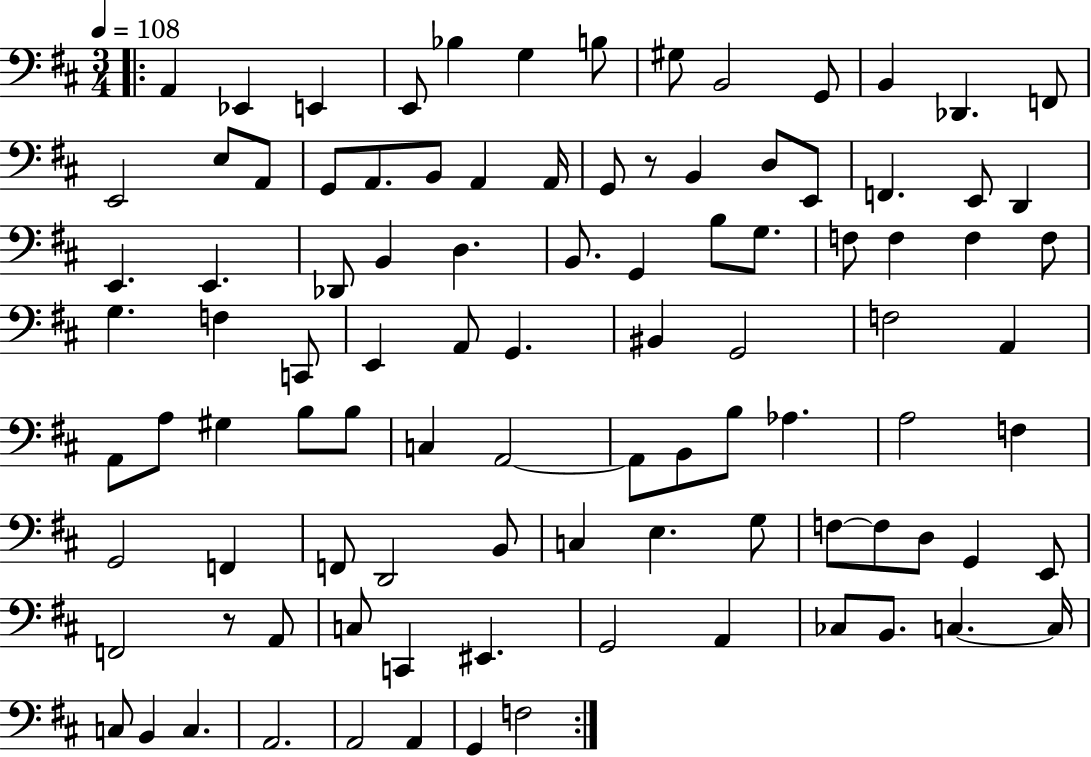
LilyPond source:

{
  \clef bass
  \numericTimeSignature
  \time 3/4
  \key d \major
  \tempo 4 = 108
  \repeat volta 2 { \bar ".|:" a,4 ees,4 e,4 | e,8 bes4 g4 b8 | gis8 b,2 g,8 | b,4 des,4. f,8 | \break e,2 e8 a,8 | g,8 a,8. b,8 a,4 a,16 | g,8 r8 b,4 d8 e,8 | f,4. e,8 d,4 | \break e,4. e,4. | des,8 b,4 d4. | b,8. g,4 b8 g8. | f8 f4 f4 f8 | \break g4. f4 c,8 | e,4 a,8 g,4. | bis,4 g,2 | f2 a,4 | \break a,8 a8 gis4 b8 b8 | c4 a,2~ | a,8 b,8 b8 aes4. | a2 f4 | \break g,2 f,4 | f,8 d,2 b,8 | c4 e4. g8 | f8~ f8 d8 g,4 e,8 | \break f,2 r8 a,8 | c8 c,4 eis,4. | g,2 a,4 | ces8 b,8. c4.~ c16 | \break c8 b,4 c4. | a,2. | a,2 a,4 | g,4 f2 | \break }
}